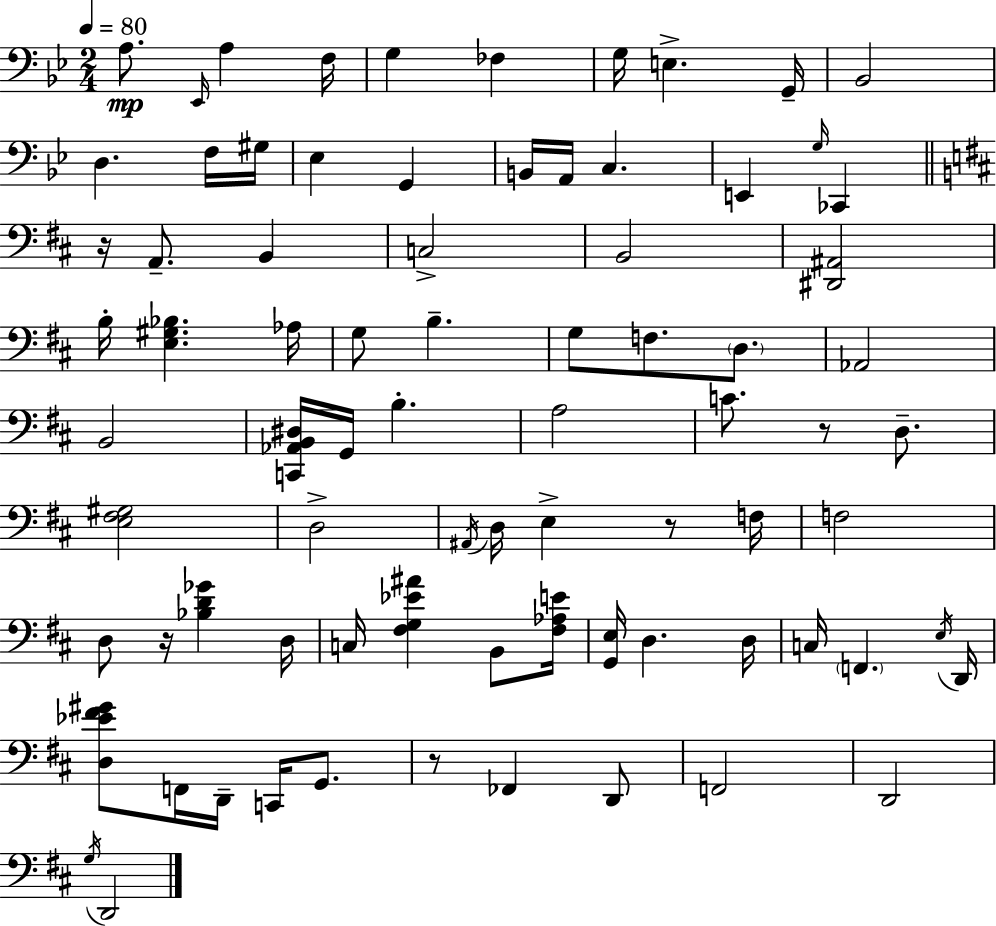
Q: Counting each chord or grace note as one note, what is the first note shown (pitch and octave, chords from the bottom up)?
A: A3